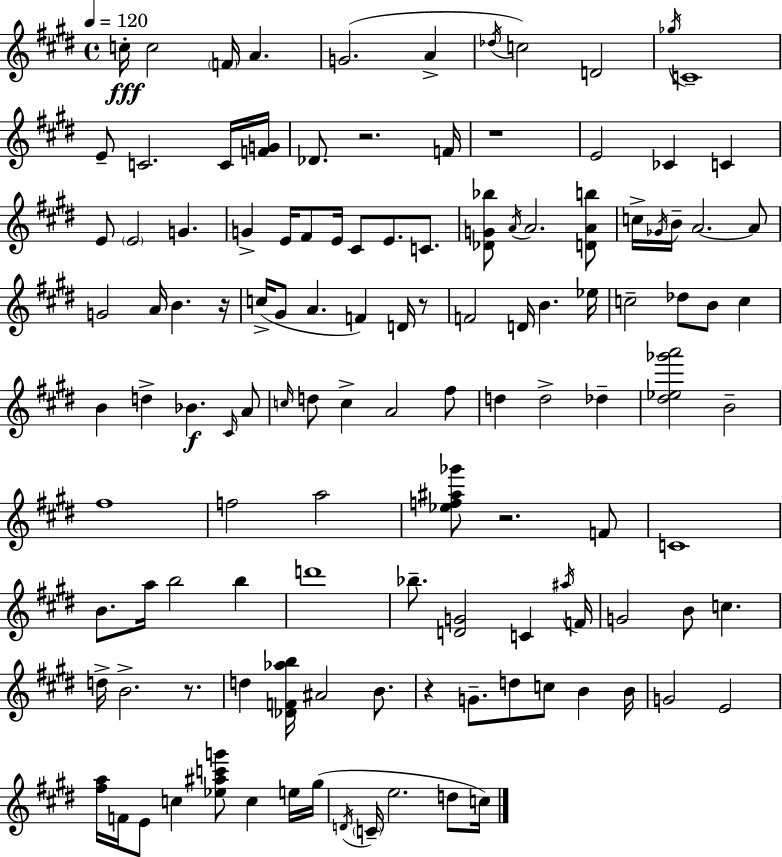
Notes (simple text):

C5/s C5/h F4/s A4/q. G4/h. A4/q {Db5/s} C5/h D4/h {Gb5/s} C4/w E4/e C4/h. C4/s [F4,G4]/s Db4/e. R/h. F4/s R/w E4/h Cb4/q C4/q E4/e E4/h G4/q. G4/q E4/s F#4/e E4/s C#4/e E4/e. C4/e. [Db4,G4,Bb5]/e {A4/s} A4/h. [D4,A4,B5]/e C5/s {Gb4/s} B4/s A4/h. A4/e G4/h A4/s B4/q. R/s C5/s G#4/e A4/q. F4/q D4/s R/e F4/h D4/s B4/q. Eb5/s C5/h Db5/e B4/e C5/q B4/q D5/q Bb4/q. {C#4/s} A4/e {C5/s} D5/e C5/q A4/h F#5/e D5/q D5/h Db5/q [D#5,Eb5,Gb6,A6]/h B4/h F#5/w F5/h A5/h [Eb5,F5,A#5,Gb6]/e R/h. F4/e C4/w B4/e. A5/s B5/h B5/q D6/w Bb5/e. [D4,G4]/h C4/q {A#5/s} F4/s G4/h B4/e C5/q. D5/s B4/h. R/e. D5/q [Db4,F4,Ab5,B5]/s A#4/h B4/e. R/q G4/e. D5/e C5/e B4/q B4/s G4/h E4/h [F#5,A5]/s F4/s E4/e C5/q [Eb5,A#5,C6,G6]/e C5/q E5/s G#5/s {D4/s} C4/s E5/h. D5/e C5/s